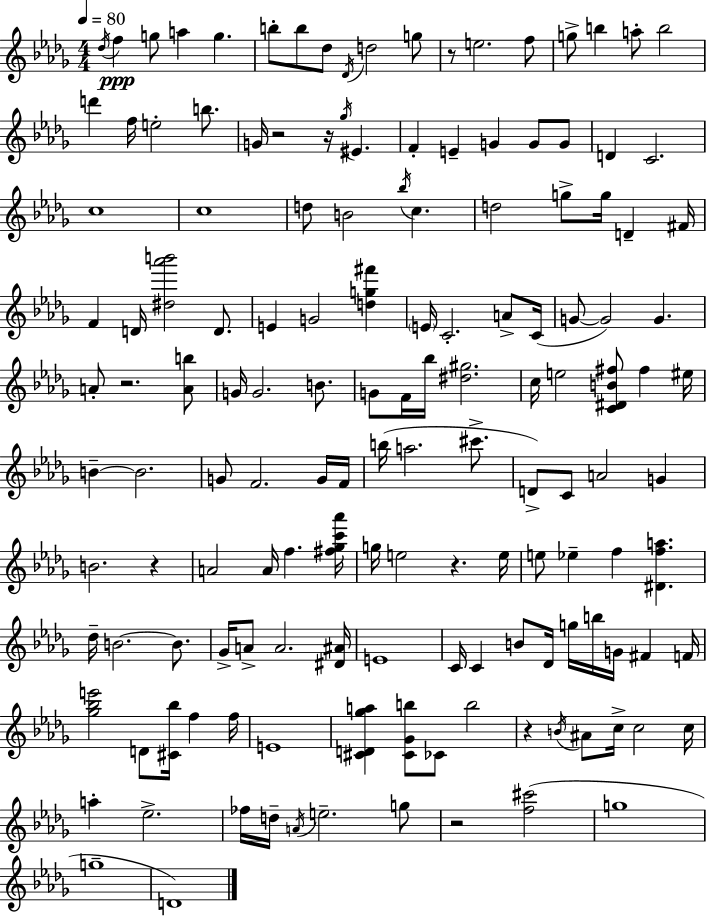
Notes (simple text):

{Db5/s} F5/q G5/e A5/q G5/q. B5/e B5/e Db5/e {Db4/s} D5/h G5/e R/e E5/h. F5/e G5/e B5/q A5/e B5/h D6/q F5/s E5/h B5/e. G4/s R/h R/s {Gb5/s} E#4/q. F4/q E4/q G4/q G4/e G4/e D4/q C4/h. C5/w C5/w D5/e B4/h {Bb5/s} C5/q. D5/h G5/e G5/s D4/q F#4/s F4/q D4/s [D#5,Ab6,B6]/h D4/e. E4/q G4/h [D5,G5,F#6]/q E4/s C4/h. A4/e C4/s G4/e G4/h G4/q. A4/e R/h. [A4,B5]/e G4/s G4/h. B4/e. G4/e F4/s Bb5/s [D#5,G#5]/h. C5/s E5/h [C4,D#4,B4,F#5]/e F#5/q E#5/s B4/q B4/h. G4/e F4/h. G4/s F4/s B5/s A5/h. C#6/e. D4/e C4/e A4/h G4/q B4/h. R/q A4/h A4/s F5/q. [F#5,Gb5,C6,Ab6]/s G5/s E5/h R/q. E5/s E5/e Eb5/q F5/q [D#4,F5,A5]/q. Db5/s B4/h. B4/e. Gb4/s A4/e A4/h. [D#4,A#4]/s E4/w C4/s C4/q B4/e Db4/s G5/s B5/s G4/s F#4/q F4/s [Gb5,Bb5,E6]/h D4/e [C#4,Bb5]/s F5/q F5/s E4/w [C#4,D4,Gb5,A5]/q [C#4,Gb4,B5]/e Cb4/e B5/h R/q {B4/s} A#4/e C5/s C5/h C5/s A5/q Eb5/h. Fb5/s D5/s {A4/s} E5/h. G5/e R/h [F5,C#6]/h G5/w G5/w D4/w